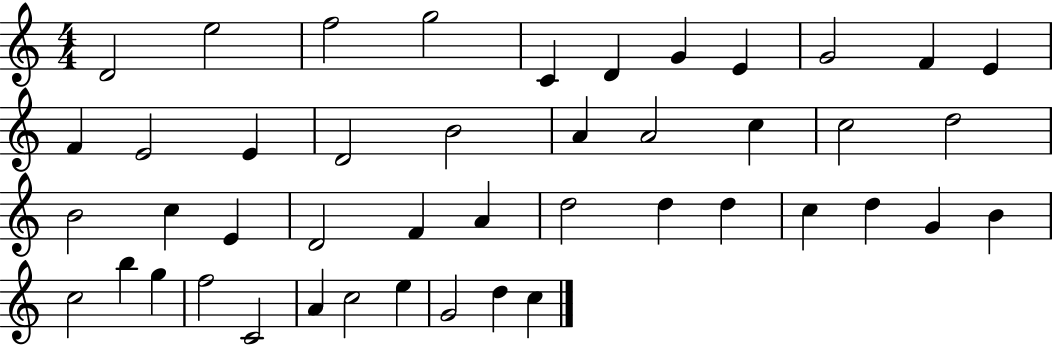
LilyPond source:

{
  \clef treble
  \numericTimeSignature
  \time 4/4
  \key c \major
  d'2 e''2 | f''2 g''2 | c'4 d'4 g'4 e'4 | g'2 f'4 e'4 | \break f'4 e'2 e'4 | d'2 b'2 | a'4 a'2 c''4 | c''2 d''2 | \break b'2 c''4 e'4 | d'2 f'4 a'4 | d''2 d''4 d''4 | c''4 d''4 g'4 b'4 | \break c''2 b''4 g''4 | f''2 c'2 | a'4 c''2 e''4 | g'2 d''4 c''4 | \break \bar "|."
}